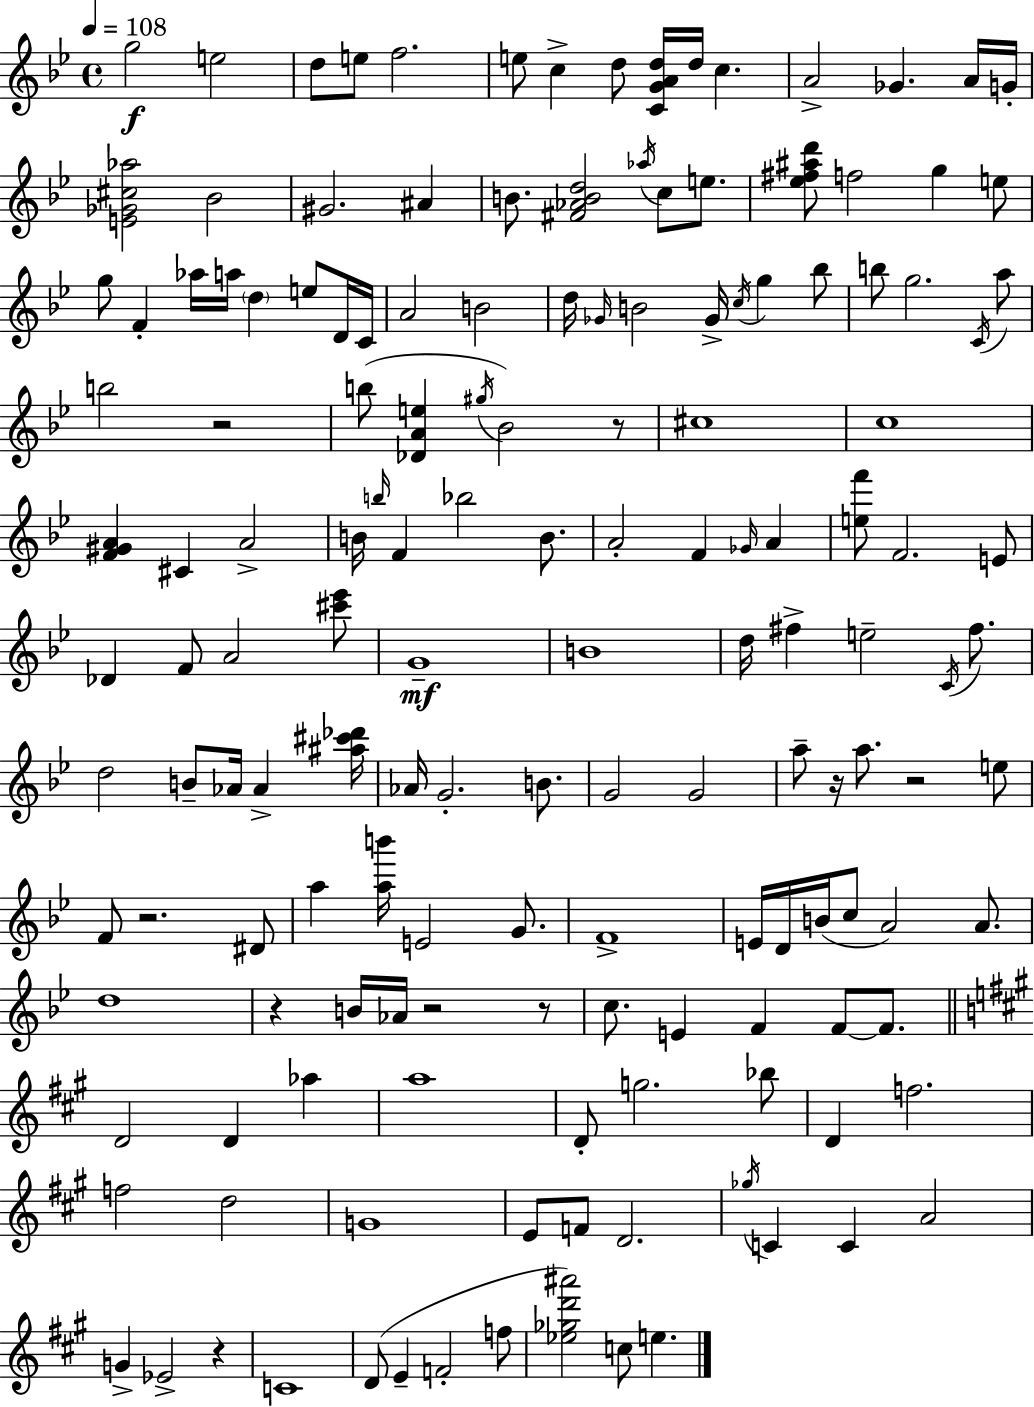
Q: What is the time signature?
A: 4/4